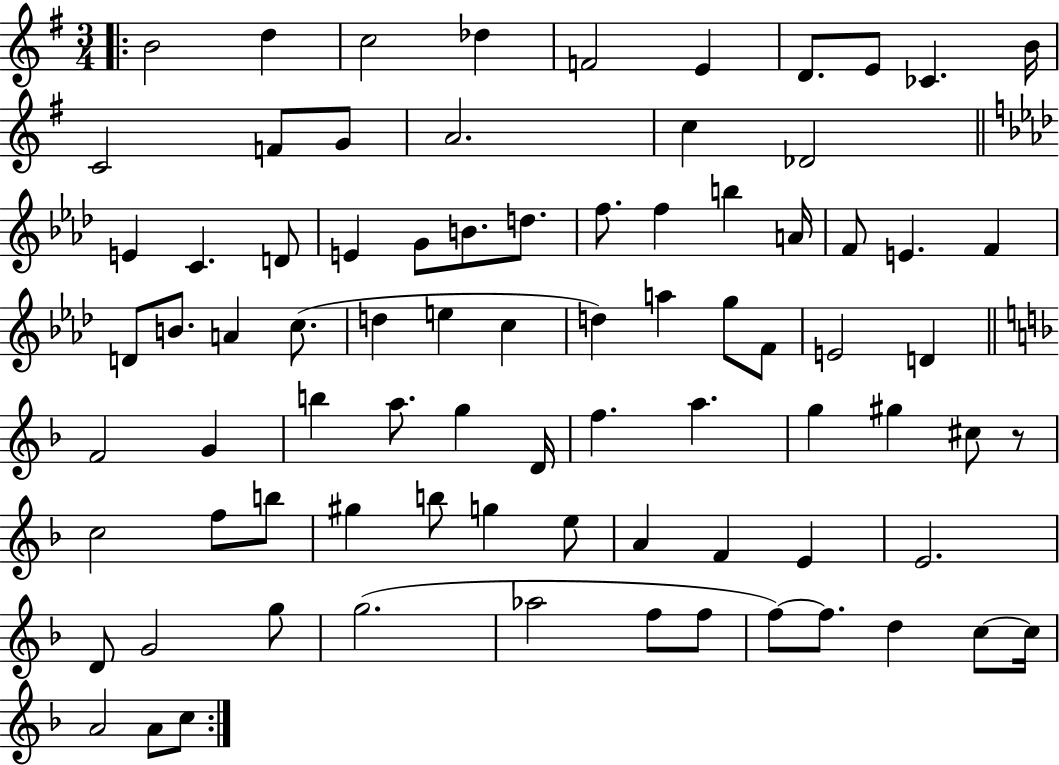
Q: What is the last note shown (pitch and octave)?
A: C5